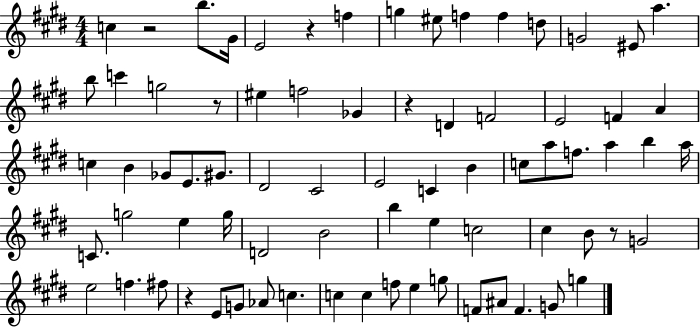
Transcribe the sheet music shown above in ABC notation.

X:1
T:
M:4/4
L:1/8
K:E
=c2 z4 b3/2 G/2 | E4 z2 =f2 | =g2 ^e =f2 =f2 =d | =G4 ^E a3 |
b =c'2 =g4 z | ^e2 =f4 _G2 | z2 =D2 =F4 | E4 =F2 A2 |
=c2 B2 _G E3/2 ^G3/2 | D4 C4 | E4 =C2 B2 | =c a =f3/2 a2 b2 a/2 |
=C3/2 =g4 e2 =g/2 | =D4 B4 | b2 e2 =c4 | c2 B z =G4 |
e4 =f3 ^f | z2 E =G _A =c3 | =c2 =c2 =f e2 =g | =F ^A =F3 =G =g2 |]